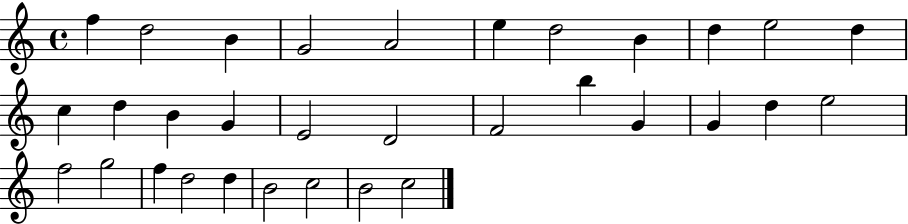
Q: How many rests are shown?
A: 0